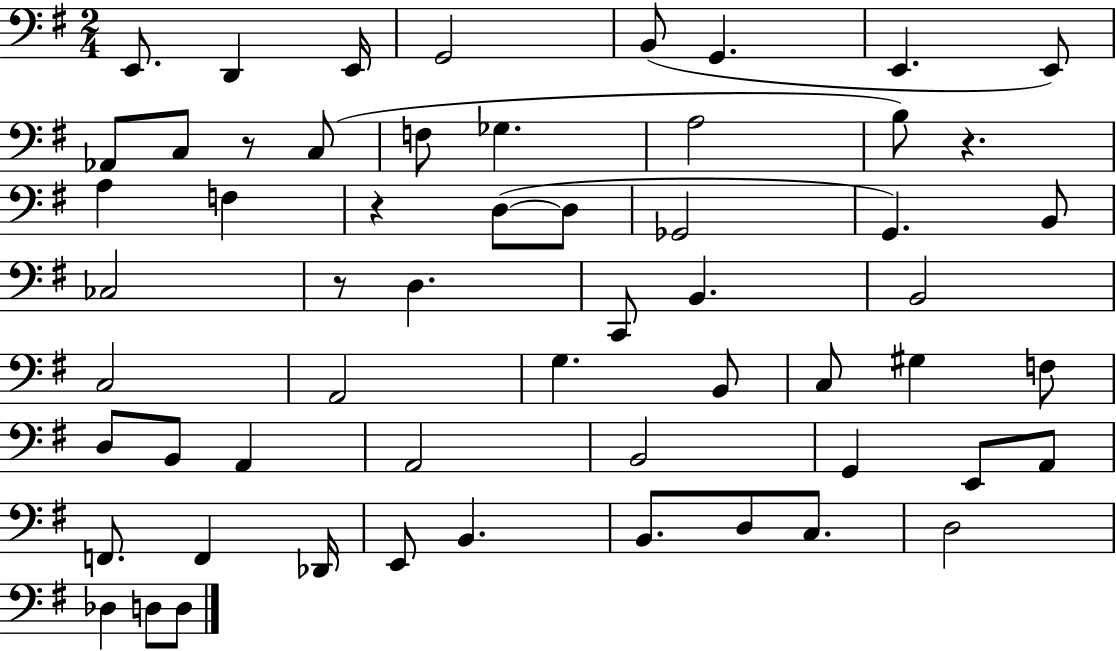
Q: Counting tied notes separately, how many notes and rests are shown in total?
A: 58